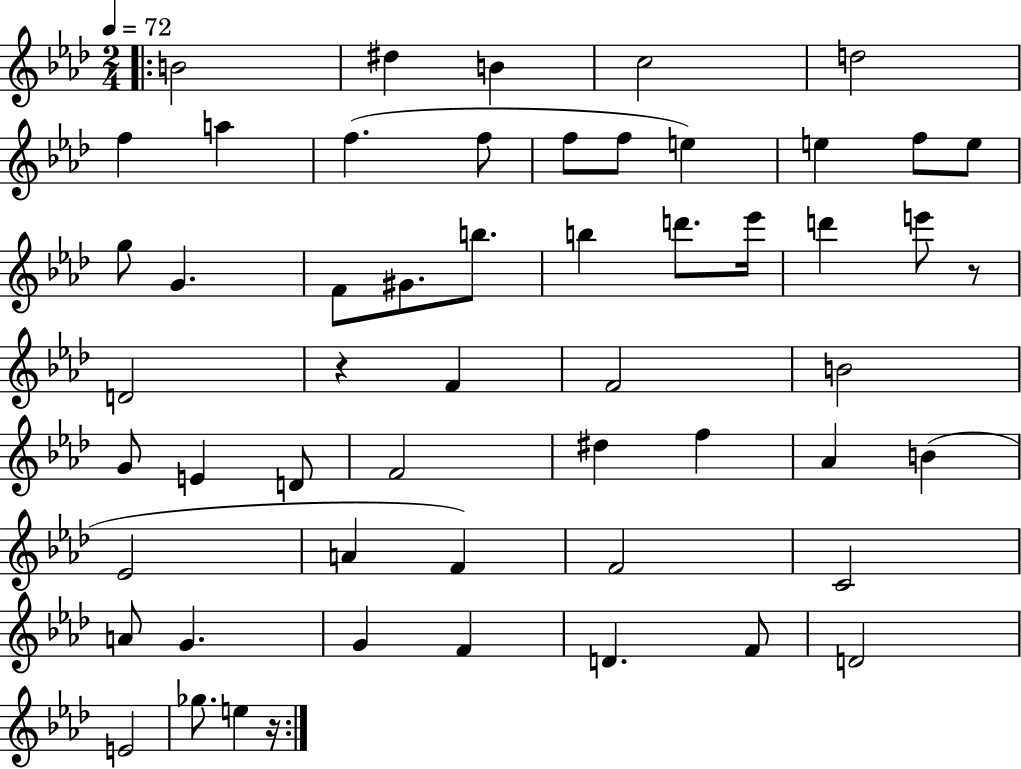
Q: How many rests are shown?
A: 3